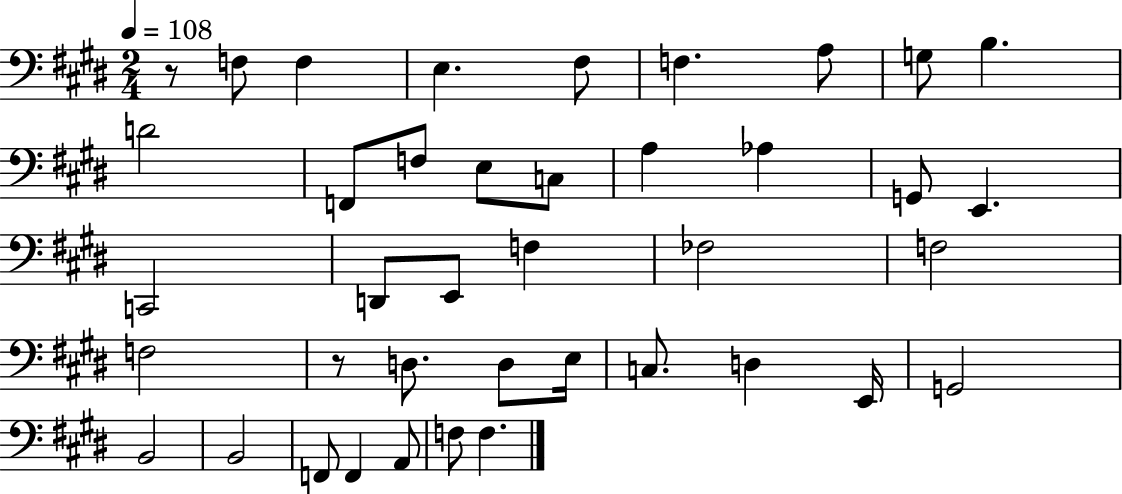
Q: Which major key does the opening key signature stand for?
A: E major